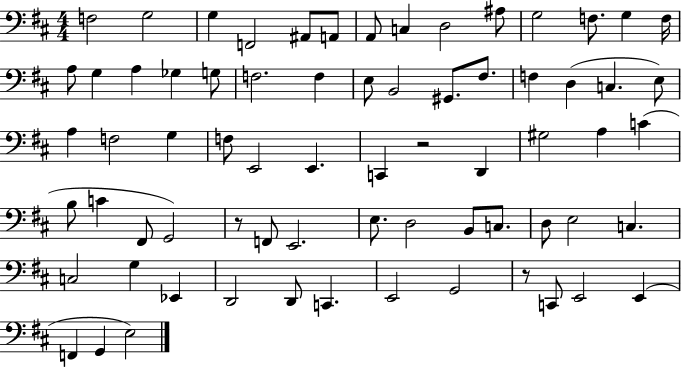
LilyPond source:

{
  \clef bass
  \numericTimeSignature
  \time 4/4
  \key d \major
  f2 g2 | g4 f,2 ais,8 a,8 | a,8 c4 d2 ais8 | g2 f8. g4 f16 | \break a8 g4 a4 ges4 g8 | f2. f4 | e8 b,2 gis,8. fis8. | f4 d4( c4. e8) | \break a4 f2 g4 | f8 e,2 e,4. | c,4 r2 d,4 | gis2 a4 c'4( | \break b8 c'4 fis,8 g,2) | r8 f,8 e,2. | e8. d2 b,8 c8. | d8 e2 c4. | \break c2 g4 ees,4 | d,2 d,8 c,4. | e,2 g,2 | r8 c,8 e,2 e,4( | \break f,4 g,4 e2) | \bar "|."
}